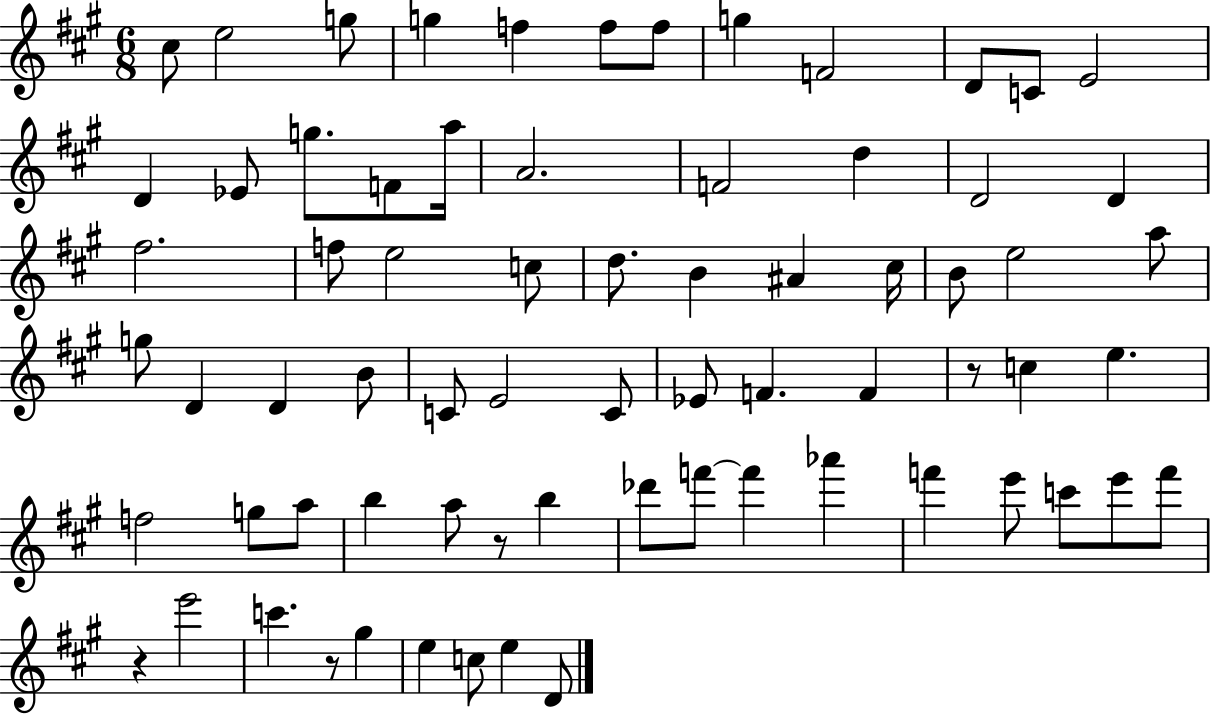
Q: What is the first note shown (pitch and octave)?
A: C#5